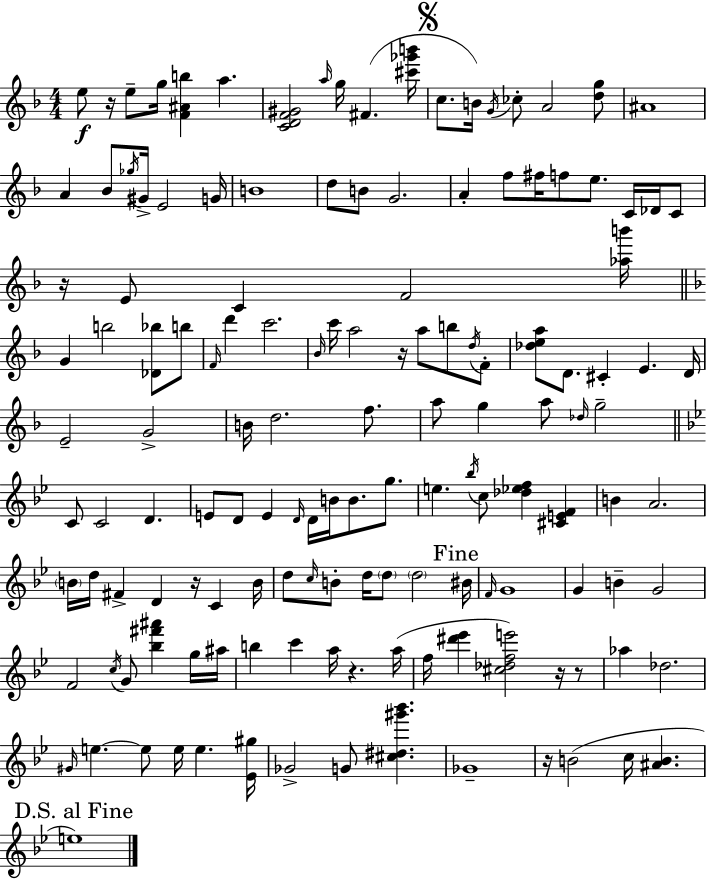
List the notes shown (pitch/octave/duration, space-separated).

E5/e R/s E5/e G5/s [F4,A#4,B5]/q A5/q. [C4,D4,F4,G#4]/h {A5/s} G5/s F#4/q. [C#6,Gb6,B6]/s C5/e. B4/s {G4/s} Cb5/e A4/h [D5,G5]/e A#4/w A4/q Bb4/e {Gb5/s} G#4/s E4/h G4/s B4/w D5/e B4/e G4/h. A4/q F5/e F#5/s F5/e E5/e. C4/s Db4/s C4/e R/s E4/e C4/q F4/h [Ab5,B6]/s G4/q B5/h [Db4,Bb5]/e B5/e {F4/s} D6/q C6/h. {Bb4/s} C6/s A5/h R/s A5/e B5/e {D5/s} F4/e [Db5,E5,A5]/e D4/e. C#4/q E4/q. D4/s E4/h G4/h B4/s D5/h. F5/e. A5/e G5/q A5/e {Db5/s} G5/h C4/e C4/h D4/q. E4/e D4/e E4/q {D4/s} D4/s B4/s B4/e. G5/e. E5/q. {Bb5/s} C5/e [Db5,Eb5,F5]/q [C#4,E4,F4]/q B4/q A4/h. B4/s D5/s F#4/q D4/q R/s C4/q B4/s D5/e {C5/s} B4/e D5/s D5/e D5/h B#4/s {F4/s} G4/w G4/q B4/q G4/h F4/h {C5/s} G4/e [Bb5,F#6,A#6]/q G5/s A#5/s B5/q C6/q A5/s R/q. A5/s F5/s [D#6,Eb6]/q [C#5,Db5,F5,E6]/h R/s R/e Ab5/q Db5/h. {G#4/s} E5/q. E5/e E5/s E5/q. [Eb4,G#5]/s Gb4/h G4/e [C#5,D#5,G#6,Bb6]/q. Gb4/w R/s B4/h C5/s [A#4,B4]/q. E5/w